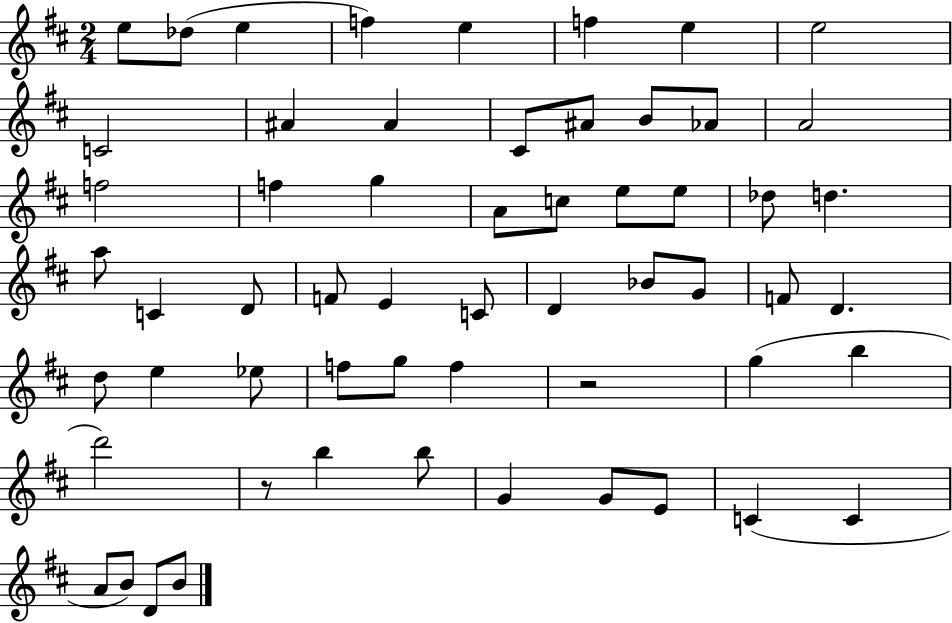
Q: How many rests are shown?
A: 2